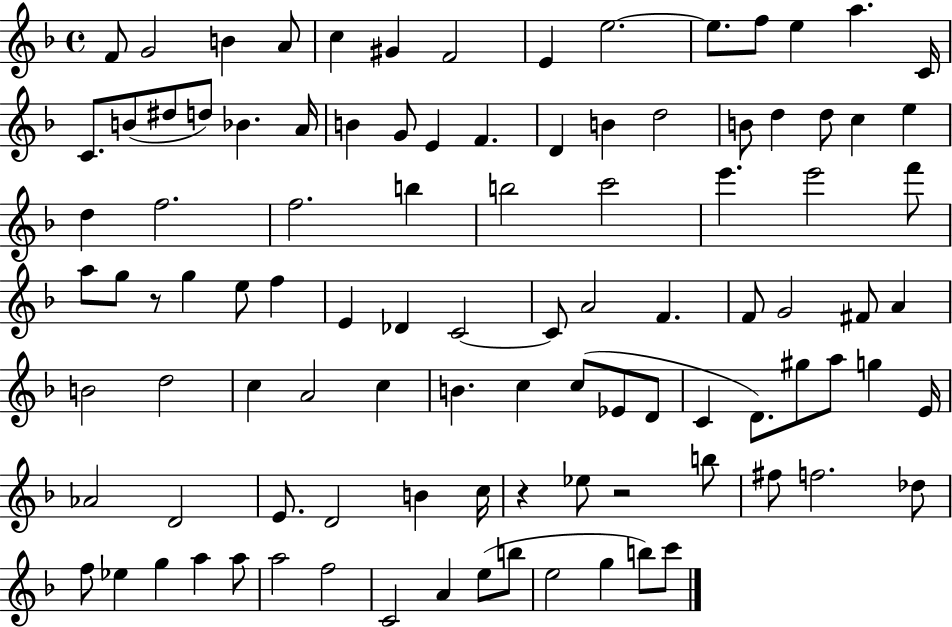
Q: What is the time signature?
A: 4/4